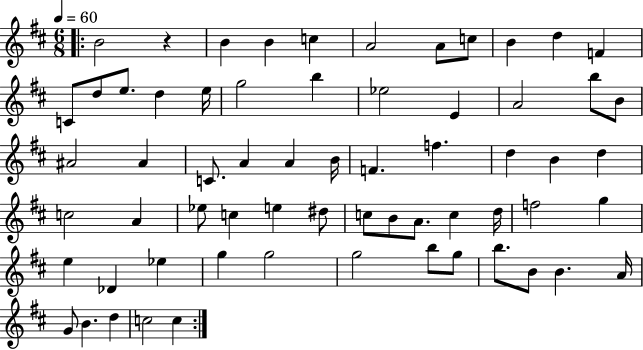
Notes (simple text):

B4/h R/q B4/q B4/q C5/q A4/h A4/e C5/e B4/q D5/q F4/q C4/e D5/e E5/e. D5/q E5/s G5/h B5/q Eb5/h E4/q A4/h B5/e B4/e A#4/h A#4/q C4/e. A4/q A4/q B4/s F4/q. F5/q. D5/q B4/q D5/q C5/h A4/q Eb5/e C5/q E5/q D#5/e C5/e B4/e A4/e. C5/q D5/s F5/h G5/q E5/q Db4/q Eb5/q G5/q G5/h G5/h B5/e G5/e B5/e. B4/e B4/q. A4/s G4/e B4/q. D5/q C5/h C5/q